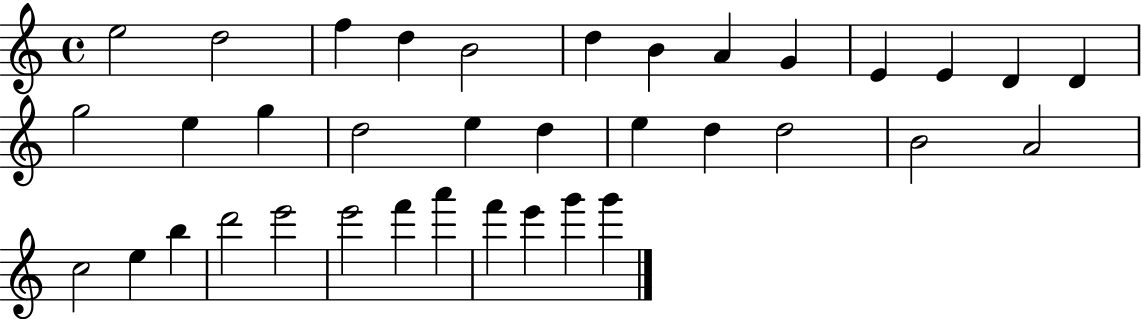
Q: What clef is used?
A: treble